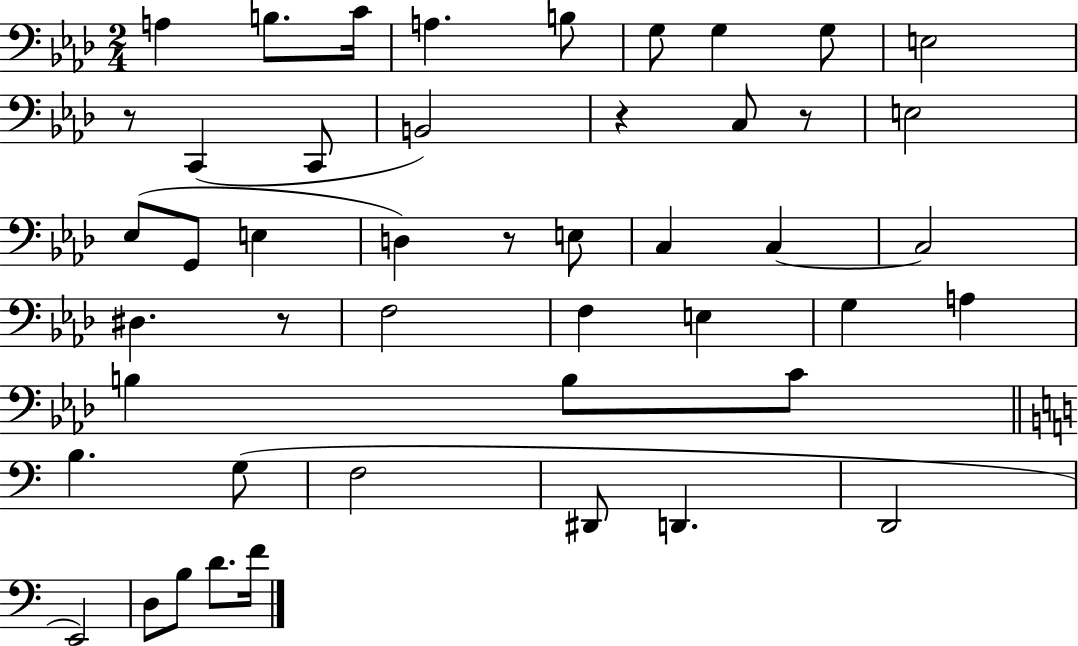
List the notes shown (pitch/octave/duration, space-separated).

A3/q B3/e. C4/s A3/q. B3/e G3/e G3/q G3/e E3/h R/e C2/q C2/e B2/h R/q C3/e R/e E3/h Eb3/e G2/e E3/q D3/q R/e E3/e C3/q C3/q C3/h D#3/q. R/e F3/h F3/q E3/q G3/q A3/q B3/q B3/e C4/e B3/q. G3/e F3/h D#2/e D2/q. D2/h E2/h D3/e B3/e D4/e. F4/s